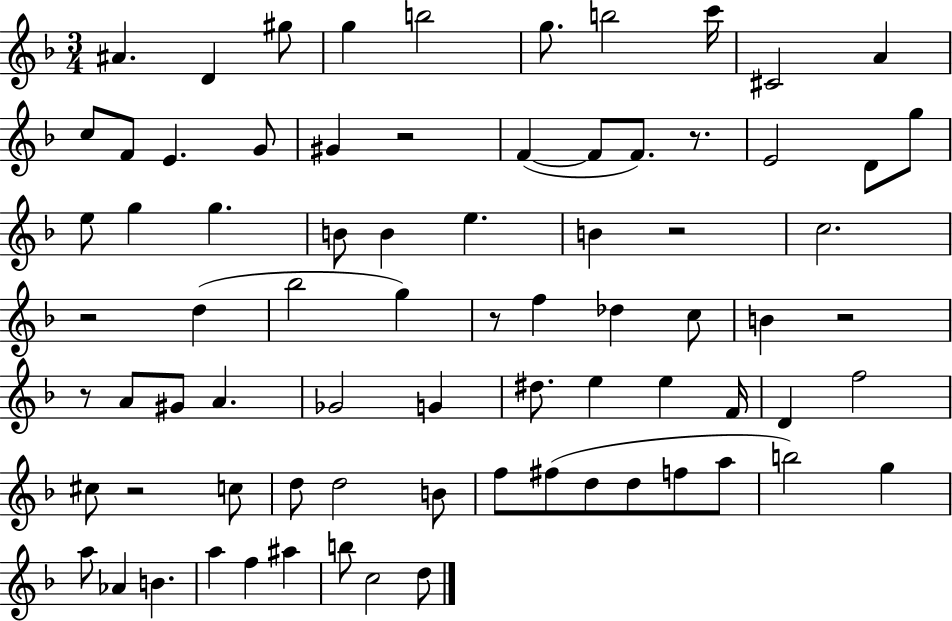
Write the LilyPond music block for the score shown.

{
  \clef treble
  \numericTimeSignature
  \time 3/4
  \key f \major
  ais'4. d'4 gis''8 | g''4 b''2 | g''8. b''2 c'''16 | cis'2 a'4 | \break c''8 f'8 e'4. g'8 | gis'4 r2 | f'4~( f'8 f'8.) r8. | e'2 d'8 g''8 | \break e''8 g''4 g''4. | b'8 b'4 e''4. | b'4 r2 | c''2. | \break r2 d''4( | bes''2 g''4) | r8 f''4 des''4 c''8 | b'4 r2 | \break r8 a'8 gis'8 a'4. | ges'2 g'4 | dis''8. e''4 e''4 f'16 | d'4 f''2 | \break cis''8 r2 c''8 | d''8 d''2 b'8 | f''8 fis''8( d''8 d''8 f''8 a''8 | b''2) g''4 | \break a''8 aes'4 b'4. | a''4 f''4 ais''4 | b''8 c''2 d''8 | \bar "|."
}